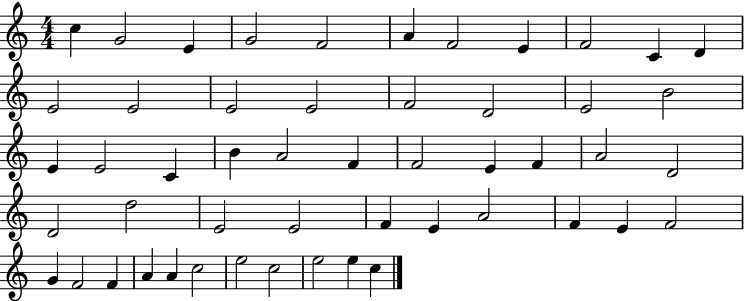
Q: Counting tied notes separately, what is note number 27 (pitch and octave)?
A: E4